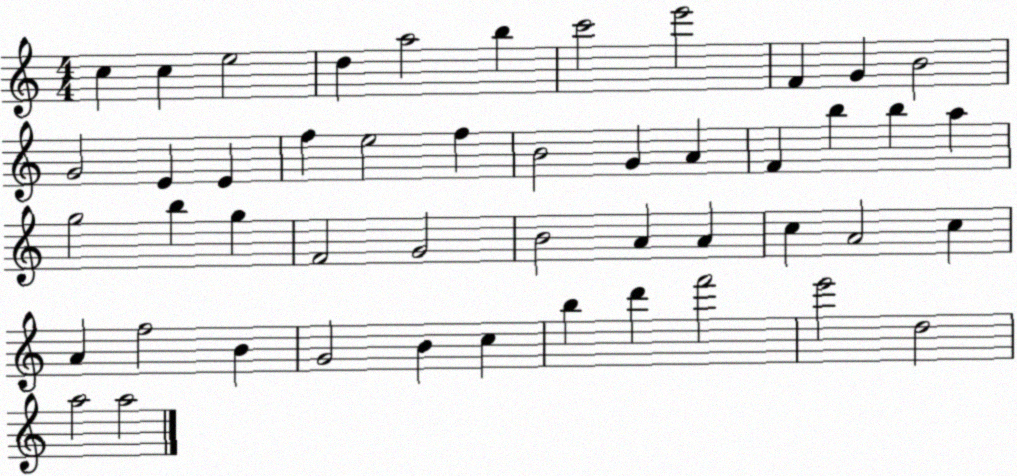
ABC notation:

X:1
T:
M:4/4
L:1/8
K:C
c2 c2 e4 | d2 a4 b2 | c'4 e'4 | F2 G2 B4 |
G4 E2 E2 | f2 e4 f2 | B4 G2 A2 | F2 b2 b2 a2 |
g4 b2 g2 | F4 G4 | B4 A2 A2 | c2 A4 c2 |
A2 f4 B2 | G4 B2 c2 | b2 d'2 f'4 | e'4 d4 |
a4 a4 |]